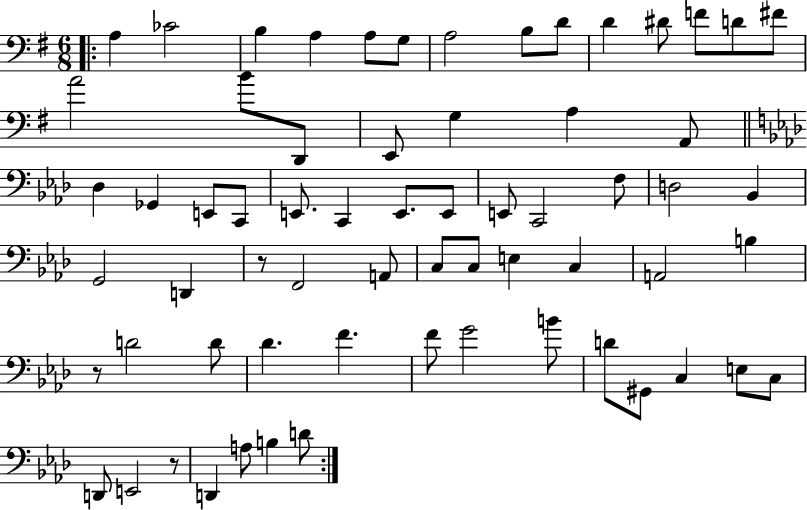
X:1
T:
M:6/8
L:1/8
K:G clef=bass
|: A,2 _C4 | B,2 A,2 A, G, | A,4 B, D | D2 ^D =F =D ^F |
A4 B D,, | E,, G,2 A,2 A,, ||
K:Ab clef=bass
D,2 _G,,2 =E,, C,, | =E,,3/2 C,,2 =E,,3/2 =E,, | =E,, C,,4 F, | =D,4 B,,2 |
G,,4 =D,,2 | z F,,4 =A,, | C, C, =E,2 C,2 | =A,,4 =B,2 |
z =D4 =D | D3 F3 | F G4 =B | =D ^G,, C,2 =E, C, |
=D,, =E,,4 z | =D,,2 =A, =B,2 =D :|